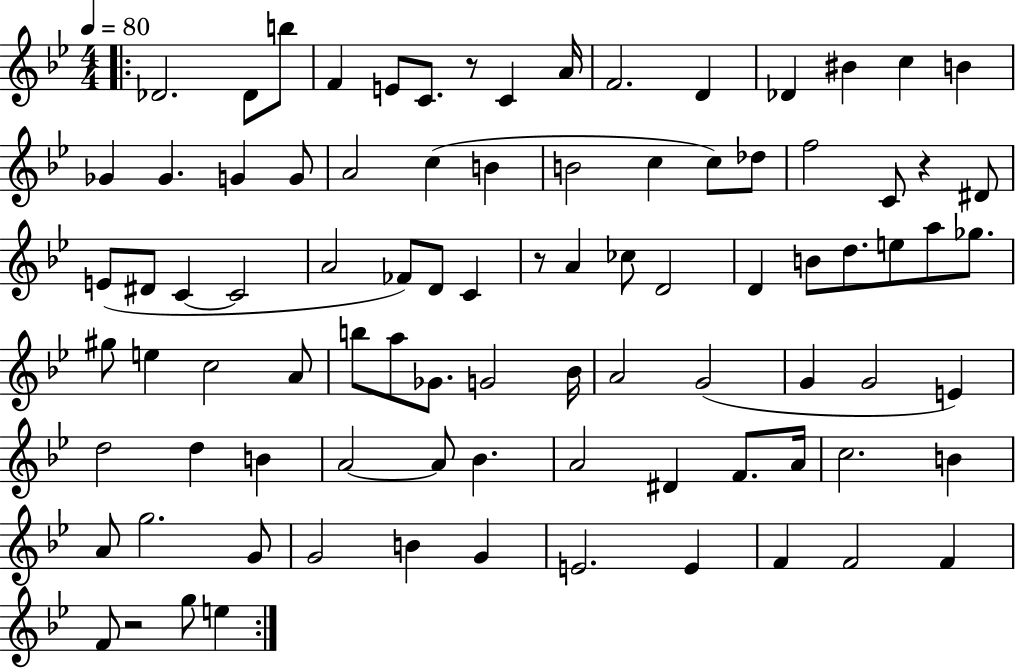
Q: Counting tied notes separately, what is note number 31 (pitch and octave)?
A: C4